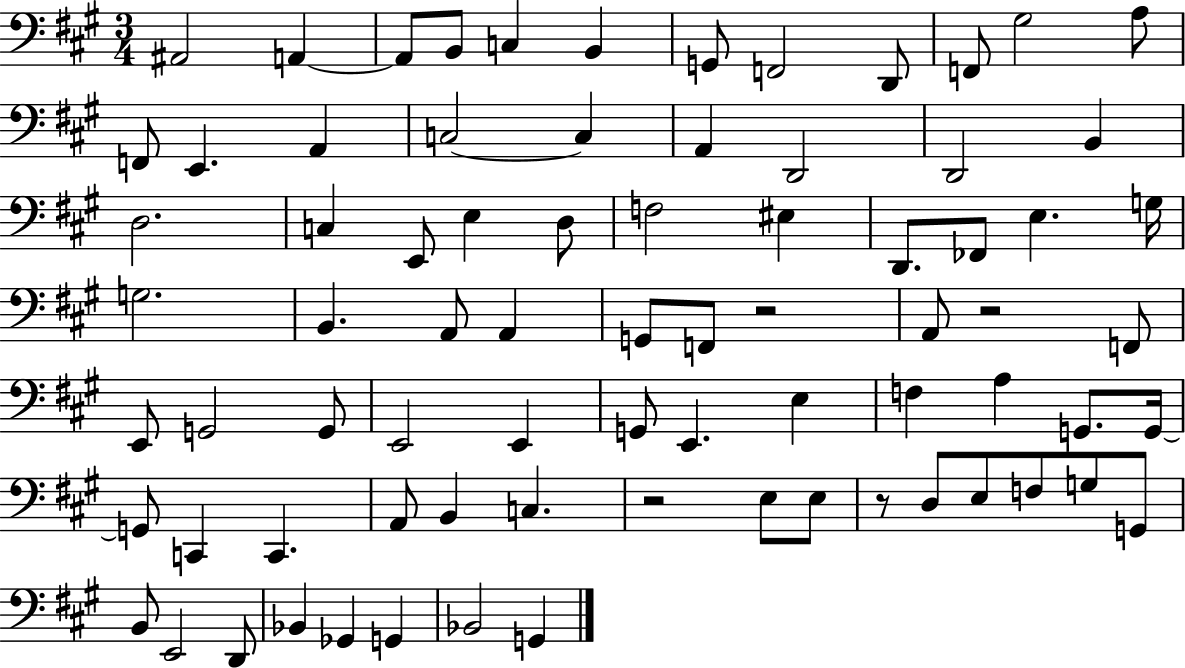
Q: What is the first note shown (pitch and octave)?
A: A#2